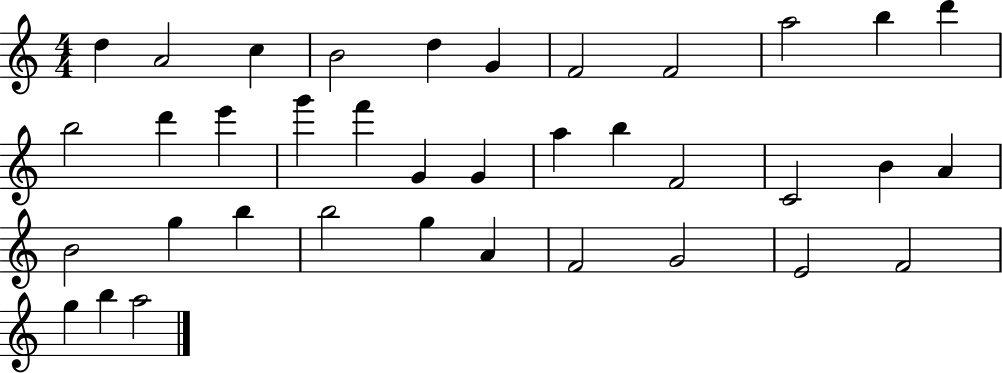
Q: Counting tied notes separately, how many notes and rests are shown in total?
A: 37